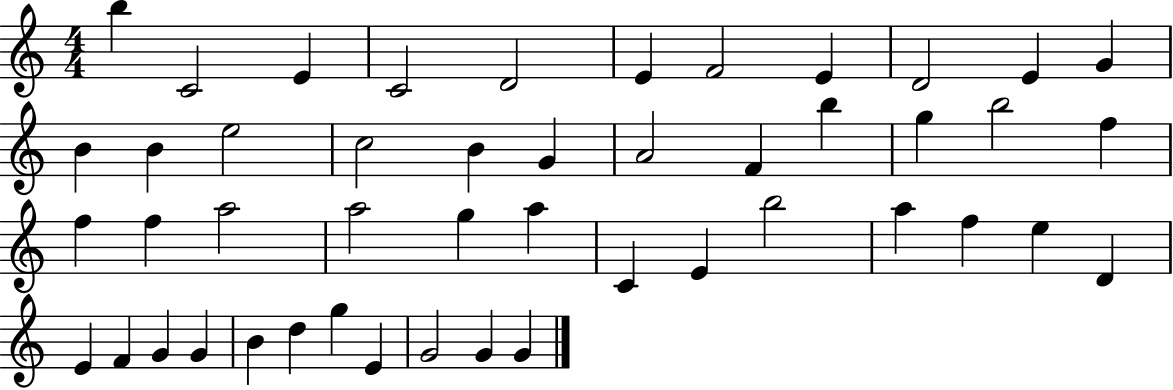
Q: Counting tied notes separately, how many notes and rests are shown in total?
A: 47